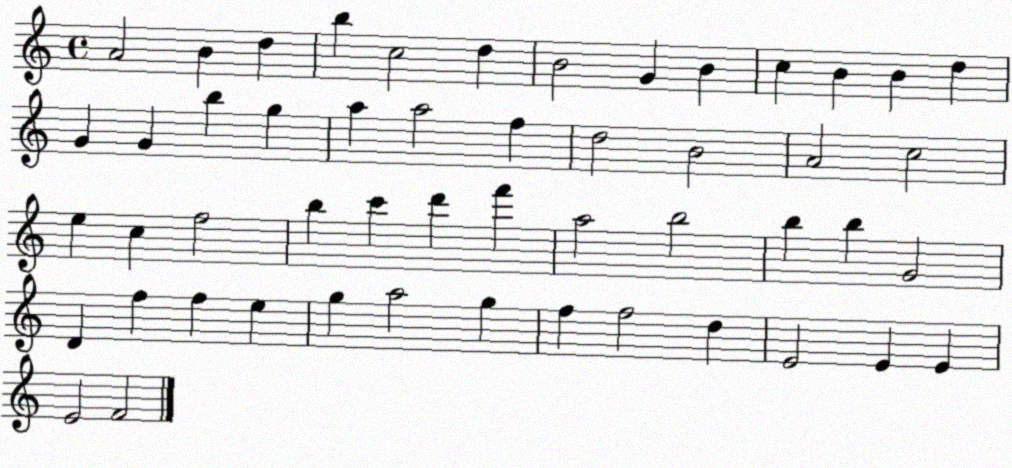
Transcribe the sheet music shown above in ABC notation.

X:1
T:
M:C
L:1/8
K:C
A4 B2 d2 | b2 c4 d2 | B4 G2 B2 | c2 B2 B2 d2 |
G2 G2 b2 g2 | a2 a4 f2 | d4 B4 | A4 c4 |
e2 c2 f4 | b2 c'2 d'2 f'2 | a4 b4 | b2 b2 G4 |
D2 f2 f2 e2 | g2 a4 g2 | f2 f4 d2 | E4 E2 E2 |
E4 F4 |]